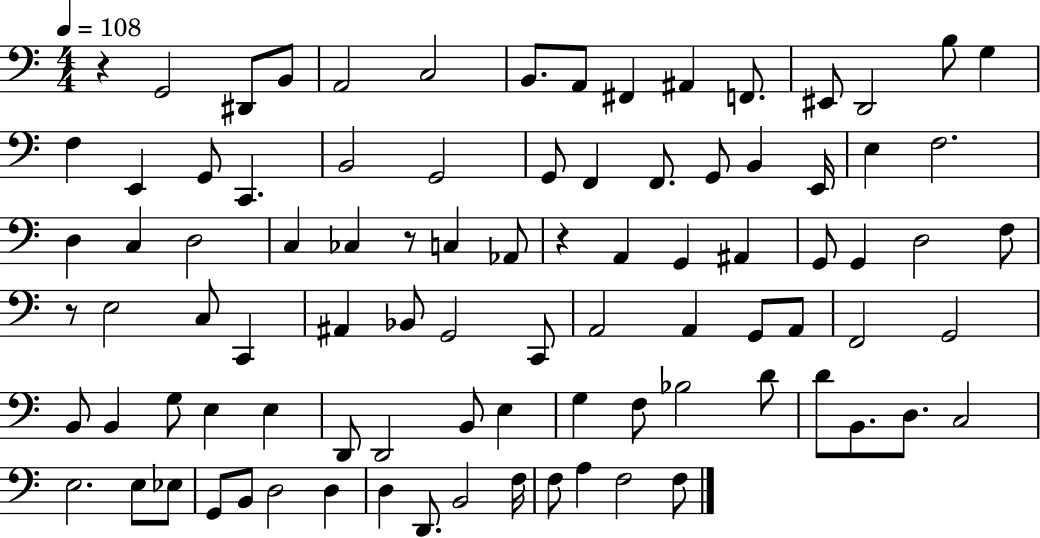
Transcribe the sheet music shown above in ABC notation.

X:1
T:
M:4/4
L:1/8
Q:1/4=108
K:C clef=bass
z2 G,,4 ^D,, B,, | A,,4 C,4 | B,,3/2 A,, ^F,,2 ^A,,2 =F,,3/2 | ^E,, D,,4 B, G,2 |
F,2 E,,2 G,, C,,3 | B,,4 G,,4 | G,, F,,2 F,,3/2 G,, B,,2 E,,/2 | E,2 F,6 |
D,2 C,2 D,4 | C,2 _C,2 z =C,2 _A,, | z2 A,,2 G,,2 ^A,,2 | G,, G,,2 D,4 F, |
z E,4 C, C,,2 | ^A,,2 _B,, G,,4 C,, | A,,4 A,,2 G,, A,, | F,,4 G,,4 |
B,, B,,2 G, E,2 E,2 | D,, D,,4 B,, E,2 | G,2 F, _B,4 D | D B,,3/2 D,3/2 C,4 |
E,6 E, _E, | G,, B,, D,4 D,2 | D,2 D,,3/2 B,,4 F,/2 | F, A,2 F,4 F, |]